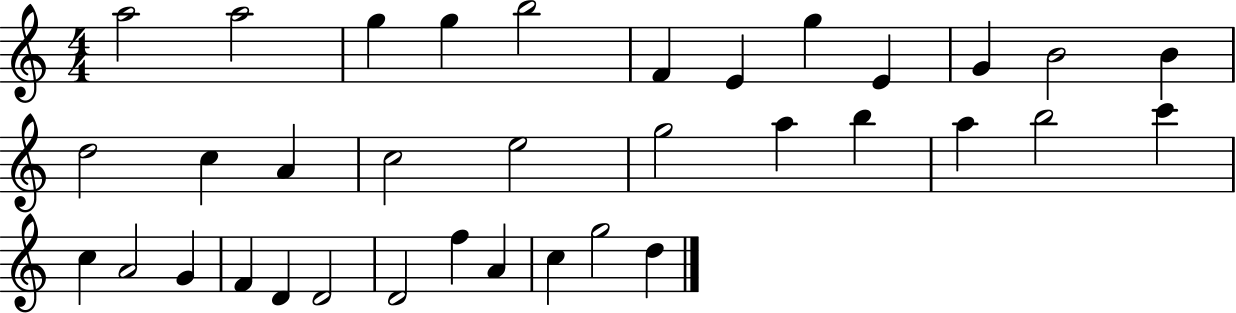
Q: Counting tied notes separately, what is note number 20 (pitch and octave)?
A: B5